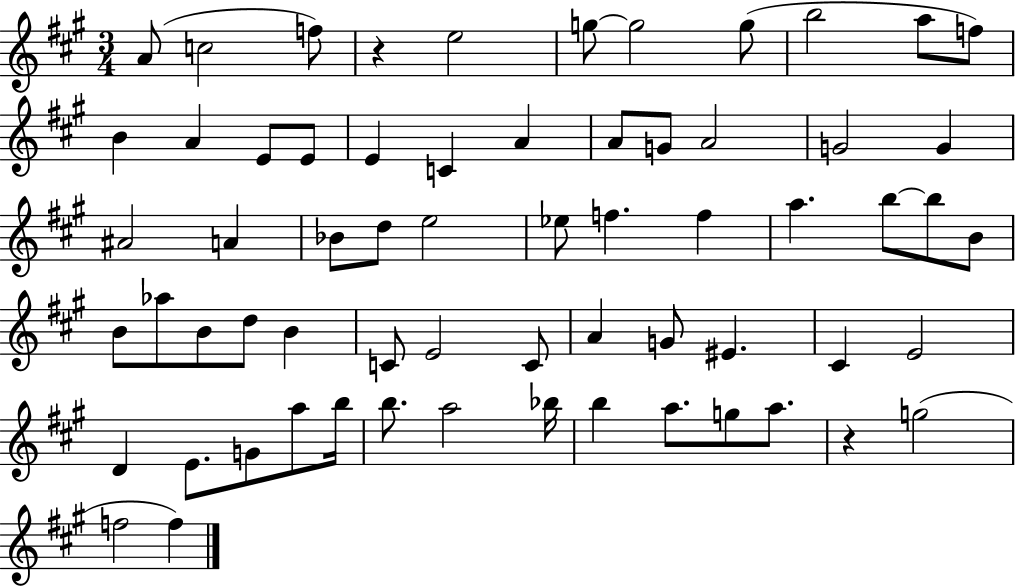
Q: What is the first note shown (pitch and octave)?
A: A4